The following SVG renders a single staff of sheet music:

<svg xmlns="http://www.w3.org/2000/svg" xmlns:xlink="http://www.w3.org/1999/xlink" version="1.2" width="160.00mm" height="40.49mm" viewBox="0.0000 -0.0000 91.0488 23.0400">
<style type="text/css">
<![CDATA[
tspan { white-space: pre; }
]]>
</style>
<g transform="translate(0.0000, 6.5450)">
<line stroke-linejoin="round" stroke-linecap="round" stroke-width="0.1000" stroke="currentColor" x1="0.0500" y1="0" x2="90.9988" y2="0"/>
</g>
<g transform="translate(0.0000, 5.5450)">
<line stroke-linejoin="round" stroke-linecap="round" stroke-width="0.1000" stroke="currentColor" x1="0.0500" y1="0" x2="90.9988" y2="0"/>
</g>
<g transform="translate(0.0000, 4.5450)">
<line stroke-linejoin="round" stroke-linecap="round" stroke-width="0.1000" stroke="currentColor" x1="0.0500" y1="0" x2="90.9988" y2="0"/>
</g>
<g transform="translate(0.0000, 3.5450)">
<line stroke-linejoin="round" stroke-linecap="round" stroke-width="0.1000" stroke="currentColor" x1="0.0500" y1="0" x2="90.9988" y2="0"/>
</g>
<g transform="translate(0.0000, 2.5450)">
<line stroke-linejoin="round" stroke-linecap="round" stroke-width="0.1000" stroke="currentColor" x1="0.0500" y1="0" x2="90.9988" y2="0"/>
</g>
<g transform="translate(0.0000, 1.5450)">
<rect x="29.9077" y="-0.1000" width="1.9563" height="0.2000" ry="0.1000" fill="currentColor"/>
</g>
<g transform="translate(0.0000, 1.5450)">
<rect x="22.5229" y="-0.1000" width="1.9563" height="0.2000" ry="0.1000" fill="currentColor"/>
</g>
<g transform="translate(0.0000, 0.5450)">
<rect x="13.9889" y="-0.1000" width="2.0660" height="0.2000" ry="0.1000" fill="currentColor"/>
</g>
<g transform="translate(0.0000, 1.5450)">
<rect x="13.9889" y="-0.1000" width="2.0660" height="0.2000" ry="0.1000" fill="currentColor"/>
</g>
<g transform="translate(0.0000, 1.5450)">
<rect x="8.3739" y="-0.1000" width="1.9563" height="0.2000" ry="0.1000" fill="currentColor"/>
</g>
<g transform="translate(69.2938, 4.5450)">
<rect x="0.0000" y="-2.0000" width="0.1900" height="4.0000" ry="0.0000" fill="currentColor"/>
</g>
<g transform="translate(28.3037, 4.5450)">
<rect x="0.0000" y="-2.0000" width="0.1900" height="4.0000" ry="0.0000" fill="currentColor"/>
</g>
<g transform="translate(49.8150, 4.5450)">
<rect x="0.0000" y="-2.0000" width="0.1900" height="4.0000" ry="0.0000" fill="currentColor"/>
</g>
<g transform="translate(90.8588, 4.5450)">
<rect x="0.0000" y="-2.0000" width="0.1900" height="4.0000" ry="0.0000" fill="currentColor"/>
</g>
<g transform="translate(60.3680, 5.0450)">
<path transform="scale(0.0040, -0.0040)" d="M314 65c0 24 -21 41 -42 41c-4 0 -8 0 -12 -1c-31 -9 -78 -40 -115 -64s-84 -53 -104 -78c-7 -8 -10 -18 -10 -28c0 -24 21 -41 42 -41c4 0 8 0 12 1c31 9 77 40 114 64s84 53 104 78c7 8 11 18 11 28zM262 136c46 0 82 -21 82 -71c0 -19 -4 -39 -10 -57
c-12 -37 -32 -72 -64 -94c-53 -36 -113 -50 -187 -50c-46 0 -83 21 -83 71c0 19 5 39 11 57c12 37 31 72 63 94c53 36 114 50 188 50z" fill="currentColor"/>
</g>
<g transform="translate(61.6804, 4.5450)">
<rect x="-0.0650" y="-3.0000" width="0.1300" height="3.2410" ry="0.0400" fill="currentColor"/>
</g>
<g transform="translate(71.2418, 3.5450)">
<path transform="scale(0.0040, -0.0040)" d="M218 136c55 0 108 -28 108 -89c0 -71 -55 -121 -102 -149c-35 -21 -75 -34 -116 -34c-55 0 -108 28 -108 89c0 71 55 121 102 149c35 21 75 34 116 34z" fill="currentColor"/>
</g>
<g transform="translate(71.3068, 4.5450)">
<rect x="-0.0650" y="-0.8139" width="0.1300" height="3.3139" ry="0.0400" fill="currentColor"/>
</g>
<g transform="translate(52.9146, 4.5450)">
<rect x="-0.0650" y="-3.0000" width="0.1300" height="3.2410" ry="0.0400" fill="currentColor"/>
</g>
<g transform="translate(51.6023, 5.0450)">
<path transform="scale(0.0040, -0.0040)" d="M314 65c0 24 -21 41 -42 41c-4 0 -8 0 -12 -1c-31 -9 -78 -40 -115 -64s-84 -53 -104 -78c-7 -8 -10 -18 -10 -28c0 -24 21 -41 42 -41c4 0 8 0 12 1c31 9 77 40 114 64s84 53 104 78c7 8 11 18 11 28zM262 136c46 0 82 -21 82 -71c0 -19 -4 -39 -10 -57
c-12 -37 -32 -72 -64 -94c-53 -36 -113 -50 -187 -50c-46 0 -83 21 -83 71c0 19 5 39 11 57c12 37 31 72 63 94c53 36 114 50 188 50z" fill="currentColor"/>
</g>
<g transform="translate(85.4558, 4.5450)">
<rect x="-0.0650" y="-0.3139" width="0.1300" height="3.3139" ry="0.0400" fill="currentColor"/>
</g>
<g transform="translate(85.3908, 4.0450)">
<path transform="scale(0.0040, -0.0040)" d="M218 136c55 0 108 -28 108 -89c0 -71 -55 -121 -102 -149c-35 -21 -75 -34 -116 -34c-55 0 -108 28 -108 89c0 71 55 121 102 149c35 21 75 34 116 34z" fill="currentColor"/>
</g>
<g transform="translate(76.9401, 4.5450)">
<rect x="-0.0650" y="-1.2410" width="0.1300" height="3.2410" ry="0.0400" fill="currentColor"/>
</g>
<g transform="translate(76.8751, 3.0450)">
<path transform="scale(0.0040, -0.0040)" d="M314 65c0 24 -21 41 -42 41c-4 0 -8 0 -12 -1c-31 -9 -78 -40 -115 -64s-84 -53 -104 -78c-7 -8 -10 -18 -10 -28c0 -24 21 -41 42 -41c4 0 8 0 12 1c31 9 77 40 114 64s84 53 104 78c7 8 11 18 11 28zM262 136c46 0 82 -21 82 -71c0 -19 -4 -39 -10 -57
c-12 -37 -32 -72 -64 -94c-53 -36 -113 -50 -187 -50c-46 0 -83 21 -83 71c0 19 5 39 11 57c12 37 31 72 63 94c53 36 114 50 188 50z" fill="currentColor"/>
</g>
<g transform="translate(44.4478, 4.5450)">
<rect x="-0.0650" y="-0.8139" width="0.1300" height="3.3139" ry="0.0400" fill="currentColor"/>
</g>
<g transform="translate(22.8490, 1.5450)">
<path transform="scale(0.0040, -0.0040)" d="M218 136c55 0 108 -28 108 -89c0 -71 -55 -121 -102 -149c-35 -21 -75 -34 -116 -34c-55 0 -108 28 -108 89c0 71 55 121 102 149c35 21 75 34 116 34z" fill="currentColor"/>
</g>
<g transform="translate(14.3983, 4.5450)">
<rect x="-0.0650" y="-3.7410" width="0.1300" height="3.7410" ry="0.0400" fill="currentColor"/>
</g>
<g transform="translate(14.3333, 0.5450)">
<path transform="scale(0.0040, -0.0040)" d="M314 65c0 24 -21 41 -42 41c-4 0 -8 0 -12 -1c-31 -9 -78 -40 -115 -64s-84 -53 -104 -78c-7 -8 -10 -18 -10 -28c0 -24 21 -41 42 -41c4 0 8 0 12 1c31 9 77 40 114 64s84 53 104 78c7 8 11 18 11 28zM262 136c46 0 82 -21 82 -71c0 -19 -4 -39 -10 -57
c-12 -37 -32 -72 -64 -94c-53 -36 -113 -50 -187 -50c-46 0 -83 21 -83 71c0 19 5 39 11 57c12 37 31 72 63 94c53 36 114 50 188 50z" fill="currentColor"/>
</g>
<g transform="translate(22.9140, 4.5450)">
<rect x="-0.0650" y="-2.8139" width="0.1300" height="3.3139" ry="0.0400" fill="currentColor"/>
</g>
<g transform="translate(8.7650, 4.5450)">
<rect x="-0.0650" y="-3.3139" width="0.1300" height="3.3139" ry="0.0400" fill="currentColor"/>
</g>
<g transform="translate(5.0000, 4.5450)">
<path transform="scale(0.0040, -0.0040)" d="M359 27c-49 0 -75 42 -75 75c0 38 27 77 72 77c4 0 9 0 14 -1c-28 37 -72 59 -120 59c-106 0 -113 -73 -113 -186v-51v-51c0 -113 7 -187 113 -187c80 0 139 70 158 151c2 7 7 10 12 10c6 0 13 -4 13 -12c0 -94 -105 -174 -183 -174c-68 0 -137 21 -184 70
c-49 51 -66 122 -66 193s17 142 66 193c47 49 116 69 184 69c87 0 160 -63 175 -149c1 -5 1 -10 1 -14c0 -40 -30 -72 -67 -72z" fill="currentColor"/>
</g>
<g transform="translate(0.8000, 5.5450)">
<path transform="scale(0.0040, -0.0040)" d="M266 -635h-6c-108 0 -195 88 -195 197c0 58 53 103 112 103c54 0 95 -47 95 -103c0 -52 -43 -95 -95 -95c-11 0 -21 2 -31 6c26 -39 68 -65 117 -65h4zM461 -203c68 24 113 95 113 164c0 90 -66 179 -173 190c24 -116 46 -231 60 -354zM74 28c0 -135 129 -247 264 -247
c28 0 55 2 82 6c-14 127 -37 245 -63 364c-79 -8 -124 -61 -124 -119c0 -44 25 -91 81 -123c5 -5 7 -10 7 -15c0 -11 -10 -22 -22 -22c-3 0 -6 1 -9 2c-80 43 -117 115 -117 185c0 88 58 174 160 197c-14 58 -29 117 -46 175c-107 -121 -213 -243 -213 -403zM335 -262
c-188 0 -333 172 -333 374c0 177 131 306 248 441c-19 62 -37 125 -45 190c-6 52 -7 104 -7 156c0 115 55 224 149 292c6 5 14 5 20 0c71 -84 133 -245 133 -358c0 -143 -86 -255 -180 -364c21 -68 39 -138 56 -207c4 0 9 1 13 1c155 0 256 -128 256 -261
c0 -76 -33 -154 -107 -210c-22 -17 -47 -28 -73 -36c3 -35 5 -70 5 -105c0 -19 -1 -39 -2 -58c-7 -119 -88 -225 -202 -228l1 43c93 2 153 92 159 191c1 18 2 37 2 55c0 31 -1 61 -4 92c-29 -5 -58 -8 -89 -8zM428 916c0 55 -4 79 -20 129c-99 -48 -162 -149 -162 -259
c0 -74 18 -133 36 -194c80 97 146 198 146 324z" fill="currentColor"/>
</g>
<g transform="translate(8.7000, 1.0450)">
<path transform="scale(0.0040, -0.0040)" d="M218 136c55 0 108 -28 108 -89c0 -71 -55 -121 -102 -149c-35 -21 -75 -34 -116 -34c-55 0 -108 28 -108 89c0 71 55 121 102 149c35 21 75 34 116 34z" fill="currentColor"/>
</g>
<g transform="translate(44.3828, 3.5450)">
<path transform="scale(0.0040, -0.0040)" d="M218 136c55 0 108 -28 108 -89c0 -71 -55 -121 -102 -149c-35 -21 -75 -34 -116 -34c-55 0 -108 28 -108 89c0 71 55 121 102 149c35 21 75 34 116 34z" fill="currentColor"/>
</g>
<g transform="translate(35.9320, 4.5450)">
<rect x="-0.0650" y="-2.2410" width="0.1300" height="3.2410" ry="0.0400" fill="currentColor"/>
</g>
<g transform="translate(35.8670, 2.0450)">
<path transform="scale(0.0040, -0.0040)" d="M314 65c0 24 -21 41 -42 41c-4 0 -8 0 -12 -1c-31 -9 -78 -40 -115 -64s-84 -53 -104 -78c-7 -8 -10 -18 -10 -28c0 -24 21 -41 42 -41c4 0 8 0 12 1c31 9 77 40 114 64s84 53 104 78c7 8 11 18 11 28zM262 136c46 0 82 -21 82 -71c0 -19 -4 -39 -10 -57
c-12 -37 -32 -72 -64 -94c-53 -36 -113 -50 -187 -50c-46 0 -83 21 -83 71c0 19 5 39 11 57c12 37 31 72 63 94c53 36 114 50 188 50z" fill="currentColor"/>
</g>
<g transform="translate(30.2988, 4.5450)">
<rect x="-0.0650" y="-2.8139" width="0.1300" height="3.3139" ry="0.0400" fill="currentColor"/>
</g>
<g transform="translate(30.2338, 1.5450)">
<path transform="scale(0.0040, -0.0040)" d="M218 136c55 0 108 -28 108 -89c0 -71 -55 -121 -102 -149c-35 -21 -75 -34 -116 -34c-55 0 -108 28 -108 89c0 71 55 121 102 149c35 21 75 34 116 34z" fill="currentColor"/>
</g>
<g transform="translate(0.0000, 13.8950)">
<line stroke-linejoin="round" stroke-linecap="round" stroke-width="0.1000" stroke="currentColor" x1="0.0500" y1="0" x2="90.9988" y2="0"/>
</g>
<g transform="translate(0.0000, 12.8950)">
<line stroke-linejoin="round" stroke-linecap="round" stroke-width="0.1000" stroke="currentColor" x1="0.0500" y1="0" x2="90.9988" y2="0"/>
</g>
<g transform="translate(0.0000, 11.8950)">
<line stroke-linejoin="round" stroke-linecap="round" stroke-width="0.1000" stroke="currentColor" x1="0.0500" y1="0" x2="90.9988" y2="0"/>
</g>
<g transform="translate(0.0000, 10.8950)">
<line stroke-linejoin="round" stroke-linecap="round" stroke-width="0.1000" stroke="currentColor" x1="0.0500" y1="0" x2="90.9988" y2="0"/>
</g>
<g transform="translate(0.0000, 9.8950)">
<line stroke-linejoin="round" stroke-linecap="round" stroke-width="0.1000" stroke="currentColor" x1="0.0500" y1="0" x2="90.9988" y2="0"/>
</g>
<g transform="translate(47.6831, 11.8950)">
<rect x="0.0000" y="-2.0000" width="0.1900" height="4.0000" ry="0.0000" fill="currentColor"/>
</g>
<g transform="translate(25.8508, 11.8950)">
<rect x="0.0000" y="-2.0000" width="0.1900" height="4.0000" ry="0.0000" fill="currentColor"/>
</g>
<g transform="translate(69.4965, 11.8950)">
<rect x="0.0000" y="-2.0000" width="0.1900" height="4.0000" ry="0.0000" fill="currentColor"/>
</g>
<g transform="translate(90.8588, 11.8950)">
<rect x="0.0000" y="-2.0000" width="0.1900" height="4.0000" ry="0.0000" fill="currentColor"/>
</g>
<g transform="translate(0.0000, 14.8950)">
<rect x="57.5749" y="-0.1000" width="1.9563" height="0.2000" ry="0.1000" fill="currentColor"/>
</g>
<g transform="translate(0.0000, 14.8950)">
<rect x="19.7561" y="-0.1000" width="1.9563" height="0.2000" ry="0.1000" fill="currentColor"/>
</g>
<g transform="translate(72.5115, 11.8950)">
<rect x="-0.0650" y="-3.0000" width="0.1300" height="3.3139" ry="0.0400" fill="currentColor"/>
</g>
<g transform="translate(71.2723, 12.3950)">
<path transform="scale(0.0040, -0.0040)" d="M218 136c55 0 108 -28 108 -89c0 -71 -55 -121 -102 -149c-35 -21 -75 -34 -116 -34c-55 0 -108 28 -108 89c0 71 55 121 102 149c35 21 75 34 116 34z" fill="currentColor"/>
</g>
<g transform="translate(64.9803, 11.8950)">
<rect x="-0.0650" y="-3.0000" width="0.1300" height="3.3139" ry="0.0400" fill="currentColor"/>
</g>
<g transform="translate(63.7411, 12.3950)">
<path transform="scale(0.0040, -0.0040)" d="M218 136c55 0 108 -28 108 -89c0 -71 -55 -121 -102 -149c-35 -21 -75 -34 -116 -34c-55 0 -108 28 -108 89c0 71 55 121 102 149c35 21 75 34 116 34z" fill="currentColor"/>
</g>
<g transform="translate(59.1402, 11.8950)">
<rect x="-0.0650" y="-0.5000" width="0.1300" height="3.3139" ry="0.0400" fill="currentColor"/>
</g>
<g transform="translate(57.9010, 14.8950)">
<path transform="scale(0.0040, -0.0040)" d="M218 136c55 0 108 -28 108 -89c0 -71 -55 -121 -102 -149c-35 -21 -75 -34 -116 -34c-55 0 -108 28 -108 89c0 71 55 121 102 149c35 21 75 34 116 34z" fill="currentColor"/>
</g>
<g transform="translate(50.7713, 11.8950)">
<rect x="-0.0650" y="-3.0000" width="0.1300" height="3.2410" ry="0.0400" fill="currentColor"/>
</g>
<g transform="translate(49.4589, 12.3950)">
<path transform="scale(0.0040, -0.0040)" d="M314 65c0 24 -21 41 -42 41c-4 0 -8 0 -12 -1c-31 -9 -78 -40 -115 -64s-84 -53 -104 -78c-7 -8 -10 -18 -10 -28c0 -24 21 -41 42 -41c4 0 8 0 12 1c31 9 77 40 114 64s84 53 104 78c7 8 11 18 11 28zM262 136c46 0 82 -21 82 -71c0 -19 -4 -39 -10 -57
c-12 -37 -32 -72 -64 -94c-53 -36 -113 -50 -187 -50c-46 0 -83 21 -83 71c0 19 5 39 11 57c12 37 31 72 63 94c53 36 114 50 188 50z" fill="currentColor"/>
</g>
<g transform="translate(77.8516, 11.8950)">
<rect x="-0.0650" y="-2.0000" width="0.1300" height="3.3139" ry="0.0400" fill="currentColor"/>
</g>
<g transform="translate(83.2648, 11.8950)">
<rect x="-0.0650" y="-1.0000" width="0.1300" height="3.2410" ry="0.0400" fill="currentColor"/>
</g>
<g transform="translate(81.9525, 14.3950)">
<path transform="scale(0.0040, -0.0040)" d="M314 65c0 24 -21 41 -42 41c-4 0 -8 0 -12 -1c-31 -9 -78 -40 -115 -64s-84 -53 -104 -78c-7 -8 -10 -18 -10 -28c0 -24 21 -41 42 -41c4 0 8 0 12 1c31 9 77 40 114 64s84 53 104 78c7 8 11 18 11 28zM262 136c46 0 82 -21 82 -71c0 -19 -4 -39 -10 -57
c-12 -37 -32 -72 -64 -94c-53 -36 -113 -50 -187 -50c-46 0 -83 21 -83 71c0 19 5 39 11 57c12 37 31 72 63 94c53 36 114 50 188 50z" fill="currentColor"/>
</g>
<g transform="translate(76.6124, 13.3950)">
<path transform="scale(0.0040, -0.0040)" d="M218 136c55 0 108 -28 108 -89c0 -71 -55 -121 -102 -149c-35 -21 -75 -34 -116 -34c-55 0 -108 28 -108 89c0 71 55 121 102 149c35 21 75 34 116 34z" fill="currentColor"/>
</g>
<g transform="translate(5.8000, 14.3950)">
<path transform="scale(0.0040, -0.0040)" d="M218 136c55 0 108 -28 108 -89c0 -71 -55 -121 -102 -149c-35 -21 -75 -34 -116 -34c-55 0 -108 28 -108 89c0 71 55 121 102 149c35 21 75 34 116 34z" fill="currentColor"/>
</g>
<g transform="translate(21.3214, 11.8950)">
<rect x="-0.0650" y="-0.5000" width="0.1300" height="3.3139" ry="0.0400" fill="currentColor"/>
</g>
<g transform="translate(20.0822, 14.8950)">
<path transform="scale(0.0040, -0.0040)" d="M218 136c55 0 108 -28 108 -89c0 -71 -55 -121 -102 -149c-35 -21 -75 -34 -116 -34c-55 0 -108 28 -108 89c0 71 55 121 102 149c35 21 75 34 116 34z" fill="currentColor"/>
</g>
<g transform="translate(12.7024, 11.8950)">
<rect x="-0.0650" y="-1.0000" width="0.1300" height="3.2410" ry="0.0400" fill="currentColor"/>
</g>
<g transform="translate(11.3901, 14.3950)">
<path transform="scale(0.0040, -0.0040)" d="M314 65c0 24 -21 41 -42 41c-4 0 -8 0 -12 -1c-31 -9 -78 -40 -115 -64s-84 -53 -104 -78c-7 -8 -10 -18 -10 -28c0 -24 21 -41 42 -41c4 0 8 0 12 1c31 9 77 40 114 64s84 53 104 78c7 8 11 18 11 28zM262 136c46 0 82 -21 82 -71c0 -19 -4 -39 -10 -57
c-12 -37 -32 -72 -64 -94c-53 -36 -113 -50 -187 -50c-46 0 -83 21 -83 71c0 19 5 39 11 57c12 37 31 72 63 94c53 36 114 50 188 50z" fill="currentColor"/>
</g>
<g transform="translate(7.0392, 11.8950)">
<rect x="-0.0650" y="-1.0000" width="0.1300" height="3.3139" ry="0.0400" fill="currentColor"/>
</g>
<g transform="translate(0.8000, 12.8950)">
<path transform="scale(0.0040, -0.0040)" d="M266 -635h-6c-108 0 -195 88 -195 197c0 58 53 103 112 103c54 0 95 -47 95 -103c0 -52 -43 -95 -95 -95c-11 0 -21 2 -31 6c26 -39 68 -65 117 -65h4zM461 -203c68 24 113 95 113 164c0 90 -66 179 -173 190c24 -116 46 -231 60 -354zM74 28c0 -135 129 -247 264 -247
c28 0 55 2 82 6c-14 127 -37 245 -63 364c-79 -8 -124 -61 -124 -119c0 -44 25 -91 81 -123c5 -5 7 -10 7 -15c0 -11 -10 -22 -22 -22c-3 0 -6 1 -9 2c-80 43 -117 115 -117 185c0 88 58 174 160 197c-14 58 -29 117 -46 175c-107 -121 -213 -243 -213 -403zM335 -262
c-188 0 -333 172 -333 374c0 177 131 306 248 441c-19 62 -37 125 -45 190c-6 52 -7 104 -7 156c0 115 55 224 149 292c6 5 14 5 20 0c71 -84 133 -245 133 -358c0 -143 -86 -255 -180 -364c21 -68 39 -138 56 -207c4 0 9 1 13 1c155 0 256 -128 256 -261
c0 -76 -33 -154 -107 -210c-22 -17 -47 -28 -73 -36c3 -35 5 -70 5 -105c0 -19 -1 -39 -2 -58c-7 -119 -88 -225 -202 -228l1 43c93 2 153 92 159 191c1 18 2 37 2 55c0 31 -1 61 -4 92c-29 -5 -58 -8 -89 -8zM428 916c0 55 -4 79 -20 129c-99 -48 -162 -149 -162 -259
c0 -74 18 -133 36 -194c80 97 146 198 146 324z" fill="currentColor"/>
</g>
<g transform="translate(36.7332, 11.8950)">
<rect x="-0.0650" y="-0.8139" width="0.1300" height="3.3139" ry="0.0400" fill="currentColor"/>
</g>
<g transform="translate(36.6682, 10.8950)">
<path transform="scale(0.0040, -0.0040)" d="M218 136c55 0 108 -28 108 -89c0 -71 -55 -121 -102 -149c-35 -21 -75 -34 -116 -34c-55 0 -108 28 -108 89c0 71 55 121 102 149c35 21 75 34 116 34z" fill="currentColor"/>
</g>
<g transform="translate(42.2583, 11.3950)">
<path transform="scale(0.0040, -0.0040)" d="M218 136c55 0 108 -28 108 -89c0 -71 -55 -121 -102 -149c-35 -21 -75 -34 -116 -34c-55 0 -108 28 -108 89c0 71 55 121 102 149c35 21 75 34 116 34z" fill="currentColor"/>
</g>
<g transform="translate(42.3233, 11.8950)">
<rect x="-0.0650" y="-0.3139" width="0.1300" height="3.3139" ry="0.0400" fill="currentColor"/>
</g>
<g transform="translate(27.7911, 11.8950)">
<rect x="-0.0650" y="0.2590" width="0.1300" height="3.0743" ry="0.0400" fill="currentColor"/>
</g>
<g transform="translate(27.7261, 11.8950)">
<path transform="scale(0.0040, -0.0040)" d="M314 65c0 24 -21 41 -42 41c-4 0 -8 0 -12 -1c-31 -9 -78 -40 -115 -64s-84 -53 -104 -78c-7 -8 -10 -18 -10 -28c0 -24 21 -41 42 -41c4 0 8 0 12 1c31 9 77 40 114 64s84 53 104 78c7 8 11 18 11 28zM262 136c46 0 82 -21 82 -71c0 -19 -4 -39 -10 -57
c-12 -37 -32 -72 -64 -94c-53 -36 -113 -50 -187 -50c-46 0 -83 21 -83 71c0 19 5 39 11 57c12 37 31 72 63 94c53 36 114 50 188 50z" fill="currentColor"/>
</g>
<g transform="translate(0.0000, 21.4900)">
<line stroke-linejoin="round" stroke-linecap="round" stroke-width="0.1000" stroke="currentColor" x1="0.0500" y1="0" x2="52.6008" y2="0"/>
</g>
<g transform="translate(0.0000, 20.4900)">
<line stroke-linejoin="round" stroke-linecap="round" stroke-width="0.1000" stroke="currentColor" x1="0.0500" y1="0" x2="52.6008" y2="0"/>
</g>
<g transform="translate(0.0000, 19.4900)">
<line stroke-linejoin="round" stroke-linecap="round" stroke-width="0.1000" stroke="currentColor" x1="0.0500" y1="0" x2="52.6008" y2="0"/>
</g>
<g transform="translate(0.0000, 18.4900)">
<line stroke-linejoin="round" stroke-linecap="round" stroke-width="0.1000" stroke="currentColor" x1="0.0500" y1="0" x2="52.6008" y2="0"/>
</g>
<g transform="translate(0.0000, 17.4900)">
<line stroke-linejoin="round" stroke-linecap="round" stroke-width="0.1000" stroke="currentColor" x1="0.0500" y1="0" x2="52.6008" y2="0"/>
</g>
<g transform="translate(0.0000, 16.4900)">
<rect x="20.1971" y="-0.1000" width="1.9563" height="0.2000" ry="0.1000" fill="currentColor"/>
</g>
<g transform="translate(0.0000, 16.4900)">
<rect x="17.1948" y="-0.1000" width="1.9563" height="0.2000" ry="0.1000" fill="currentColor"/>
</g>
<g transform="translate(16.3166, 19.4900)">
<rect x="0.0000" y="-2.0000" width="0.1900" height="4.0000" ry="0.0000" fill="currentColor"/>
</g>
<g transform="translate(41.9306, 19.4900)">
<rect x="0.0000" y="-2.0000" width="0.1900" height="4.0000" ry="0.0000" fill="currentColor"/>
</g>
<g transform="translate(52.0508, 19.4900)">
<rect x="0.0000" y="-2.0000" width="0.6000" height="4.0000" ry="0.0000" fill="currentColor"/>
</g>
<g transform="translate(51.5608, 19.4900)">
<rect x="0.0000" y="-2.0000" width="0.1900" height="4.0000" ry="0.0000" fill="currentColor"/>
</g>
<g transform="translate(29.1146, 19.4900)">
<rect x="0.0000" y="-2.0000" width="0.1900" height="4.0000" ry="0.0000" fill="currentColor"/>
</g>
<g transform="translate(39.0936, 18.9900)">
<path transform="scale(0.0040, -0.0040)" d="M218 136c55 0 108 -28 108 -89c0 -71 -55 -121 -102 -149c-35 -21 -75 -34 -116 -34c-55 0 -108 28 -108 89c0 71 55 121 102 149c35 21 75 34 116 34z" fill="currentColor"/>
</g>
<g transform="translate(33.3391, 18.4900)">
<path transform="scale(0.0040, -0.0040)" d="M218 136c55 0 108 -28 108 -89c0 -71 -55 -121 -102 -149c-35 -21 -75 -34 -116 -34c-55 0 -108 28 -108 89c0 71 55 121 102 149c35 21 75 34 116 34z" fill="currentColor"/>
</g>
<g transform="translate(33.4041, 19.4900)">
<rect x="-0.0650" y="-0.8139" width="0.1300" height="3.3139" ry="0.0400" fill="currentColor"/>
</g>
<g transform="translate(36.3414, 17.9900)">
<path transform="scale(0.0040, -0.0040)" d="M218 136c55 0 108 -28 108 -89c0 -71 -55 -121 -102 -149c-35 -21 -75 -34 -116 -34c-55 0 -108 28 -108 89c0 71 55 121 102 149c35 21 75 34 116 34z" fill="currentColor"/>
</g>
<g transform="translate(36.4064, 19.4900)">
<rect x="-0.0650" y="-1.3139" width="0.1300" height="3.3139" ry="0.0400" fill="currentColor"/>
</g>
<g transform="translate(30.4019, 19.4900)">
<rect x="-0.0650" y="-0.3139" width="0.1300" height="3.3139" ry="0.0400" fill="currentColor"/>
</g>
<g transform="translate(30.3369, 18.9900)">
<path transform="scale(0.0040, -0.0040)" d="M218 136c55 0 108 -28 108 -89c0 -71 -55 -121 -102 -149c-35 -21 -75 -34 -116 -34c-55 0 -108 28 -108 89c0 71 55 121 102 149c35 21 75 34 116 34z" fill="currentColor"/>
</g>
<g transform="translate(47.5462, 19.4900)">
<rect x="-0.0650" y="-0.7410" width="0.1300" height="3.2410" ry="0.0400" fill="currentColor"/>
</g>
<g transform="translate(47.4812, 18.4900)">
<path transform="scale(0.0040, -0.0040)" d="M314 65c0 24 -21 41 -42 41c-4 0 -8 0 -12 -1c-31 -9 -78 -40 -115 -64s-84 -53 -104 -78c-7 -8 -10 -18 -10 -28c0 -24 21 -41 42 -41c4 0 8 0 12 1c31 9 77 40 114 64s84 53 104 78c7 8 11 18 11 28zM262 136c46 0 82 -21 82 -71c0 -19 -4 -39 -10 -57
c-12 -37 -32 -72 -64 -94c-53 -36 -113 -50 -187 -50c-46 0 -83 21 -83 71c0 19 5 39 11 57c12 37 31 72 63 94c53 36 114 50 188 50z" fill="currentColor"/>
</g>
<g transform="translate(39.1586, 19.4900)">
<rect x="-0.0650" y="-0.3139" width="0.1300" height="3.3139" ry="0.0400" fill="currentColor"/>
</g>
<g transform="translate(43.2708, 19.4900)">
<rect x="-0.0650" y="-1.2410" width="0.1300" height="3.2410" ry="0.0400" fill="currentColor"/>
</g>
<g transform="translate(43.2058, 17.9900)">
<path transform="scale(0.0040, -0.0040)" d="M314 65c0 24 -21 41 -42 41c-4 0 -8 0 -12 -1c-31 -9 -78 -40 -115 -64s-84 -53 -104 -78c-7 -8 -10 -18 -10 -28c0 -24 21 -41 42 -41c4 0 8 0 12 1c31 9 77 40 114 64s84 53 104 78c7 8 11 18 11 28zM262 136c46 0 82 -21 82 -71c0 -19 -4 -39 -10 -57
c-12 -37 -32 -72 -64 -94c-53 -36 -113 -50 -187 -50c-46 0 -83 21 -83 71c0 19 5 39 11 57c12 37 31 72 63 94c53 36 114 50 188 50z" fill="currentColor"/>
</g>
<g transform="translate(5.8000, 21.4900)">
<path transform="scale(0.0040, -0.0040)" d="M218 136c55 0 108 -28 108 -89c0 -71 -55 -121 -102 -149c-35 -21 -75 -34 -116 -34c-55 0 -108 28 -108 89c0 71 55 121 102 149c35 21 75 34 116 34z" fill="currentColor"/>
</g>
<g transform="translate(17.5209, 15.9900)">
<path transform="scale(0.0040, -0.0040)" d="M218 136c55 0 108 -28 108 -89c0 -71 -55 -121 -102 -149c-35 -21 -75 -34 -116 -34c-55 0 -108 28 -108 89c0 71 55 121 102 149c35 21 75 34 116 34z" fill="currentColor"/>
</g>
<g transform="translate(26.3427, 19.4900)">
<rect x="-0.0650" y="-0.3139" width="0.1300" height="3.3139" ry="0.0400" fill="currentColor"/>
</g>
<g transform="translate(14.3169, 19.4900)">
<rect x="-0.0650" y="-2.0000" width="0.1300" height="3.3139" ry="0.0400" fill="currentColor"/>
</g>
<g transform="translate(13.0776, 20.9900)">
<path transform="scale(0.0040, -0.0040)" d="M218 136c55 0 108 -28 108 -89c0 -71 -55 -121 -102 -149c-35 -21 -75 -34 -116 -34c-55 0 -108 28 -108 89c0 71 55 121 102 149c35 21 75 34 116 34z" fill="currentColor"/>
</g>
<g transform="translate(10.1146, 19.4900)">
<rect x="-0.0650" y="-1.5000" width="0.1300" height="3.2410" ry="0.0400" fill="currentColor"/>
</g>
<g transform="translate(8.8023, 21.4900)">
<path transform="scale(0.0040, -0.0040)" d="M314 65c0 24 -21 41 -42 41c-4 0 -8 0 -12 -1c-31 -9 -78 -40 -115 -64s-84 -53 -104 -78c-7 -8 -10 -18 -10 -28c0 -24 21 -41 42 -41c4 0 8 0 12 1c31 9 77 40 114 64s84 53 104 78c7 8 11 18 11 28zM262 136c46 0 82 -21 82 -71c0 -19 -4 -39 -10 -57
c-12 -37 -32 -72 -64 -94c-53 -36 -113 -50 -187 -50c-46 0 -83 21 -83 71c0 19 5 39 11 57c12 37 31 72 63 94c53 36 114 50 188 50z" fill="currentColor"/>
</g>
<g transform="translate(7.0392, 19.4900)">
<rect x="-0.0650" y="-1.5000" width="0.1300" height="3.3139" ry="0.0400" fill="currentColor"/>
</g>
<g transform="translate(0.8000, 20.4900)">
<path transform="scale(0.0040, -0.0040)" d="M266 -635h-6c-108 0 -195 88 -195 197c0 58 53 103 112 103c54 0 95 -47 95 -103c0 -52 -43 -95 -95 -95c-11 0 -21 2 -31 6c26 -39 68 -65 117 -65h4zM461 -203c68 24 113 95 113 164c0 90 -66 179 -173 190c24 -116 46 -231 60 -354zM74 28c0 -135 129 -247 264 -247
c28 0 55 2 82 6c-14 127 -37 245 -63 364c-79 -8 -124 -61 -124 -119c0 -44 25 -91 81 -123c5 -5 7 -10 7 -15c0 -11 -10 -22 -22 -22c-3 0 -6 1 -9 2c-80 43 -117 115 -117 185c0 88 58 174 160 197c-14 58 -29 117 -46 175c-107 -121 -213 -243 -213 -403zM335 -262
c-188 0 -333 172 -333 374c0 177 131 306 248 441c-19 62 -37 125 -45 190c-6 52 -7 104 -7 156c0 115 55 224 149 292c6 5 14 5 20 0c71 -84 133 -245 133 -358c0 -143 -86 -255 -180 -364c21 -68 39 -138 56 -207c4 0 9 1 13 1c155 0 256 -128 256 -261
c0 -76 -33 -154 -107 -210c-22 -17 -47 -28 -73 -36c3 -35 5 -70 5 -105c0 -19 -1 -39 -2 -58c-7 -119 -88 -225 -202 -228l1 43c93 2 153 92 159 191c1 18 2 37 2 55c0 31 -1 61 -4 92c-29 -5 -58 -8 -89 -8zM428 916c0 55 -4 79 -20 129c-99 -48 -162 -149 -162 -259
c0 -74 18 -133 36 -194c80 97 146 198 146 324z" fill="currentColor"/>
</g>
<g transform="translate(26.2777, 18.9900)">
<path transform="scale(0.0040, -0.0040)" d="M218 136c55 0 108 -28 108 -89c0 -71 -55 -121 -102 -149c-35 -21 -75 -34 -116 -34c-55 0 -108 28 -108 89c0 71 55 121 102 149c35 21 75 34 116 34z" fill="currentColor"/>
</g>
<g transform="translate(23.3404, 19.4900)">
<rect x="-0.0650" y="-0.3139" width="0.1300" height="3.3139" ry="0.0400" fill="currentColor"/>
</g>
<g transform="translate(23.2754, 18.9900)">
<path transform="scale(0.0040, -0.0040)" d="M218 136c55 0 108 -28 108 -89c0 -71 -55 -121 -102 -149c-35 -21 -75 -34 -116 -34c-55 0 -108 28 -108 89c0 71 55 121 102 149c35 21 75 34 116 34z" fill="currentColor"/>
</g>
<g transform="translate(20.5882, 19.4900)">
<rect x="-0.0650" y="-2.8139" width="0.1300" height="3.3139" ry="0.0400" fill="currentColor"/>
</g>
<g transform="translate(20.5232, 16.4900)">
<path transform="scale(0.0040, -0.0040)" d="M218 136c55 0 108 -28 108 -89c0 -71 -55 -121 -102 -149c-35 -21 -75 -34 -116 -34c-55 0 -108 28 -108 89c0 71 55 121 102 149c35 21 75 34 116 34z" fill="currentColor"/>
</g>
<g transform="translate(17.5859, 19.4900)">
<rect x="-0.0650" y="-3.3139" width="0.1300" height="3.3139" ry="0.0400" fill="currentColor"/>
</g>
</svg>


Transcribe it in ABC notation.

X:1
T:
M:C
L:1/8
K:C
b2 c'4 a2 | a2 g4 d2 | A4 A4 | d2 e4 c2 |
D2 D4 C2 | B4 d2 c2 | A4 C2 A2 | A2 F2 D4 |
E2 E4 F2 | b2 a2 c2 c2 | c2 d2 e2 c2 | e4 d4 |]